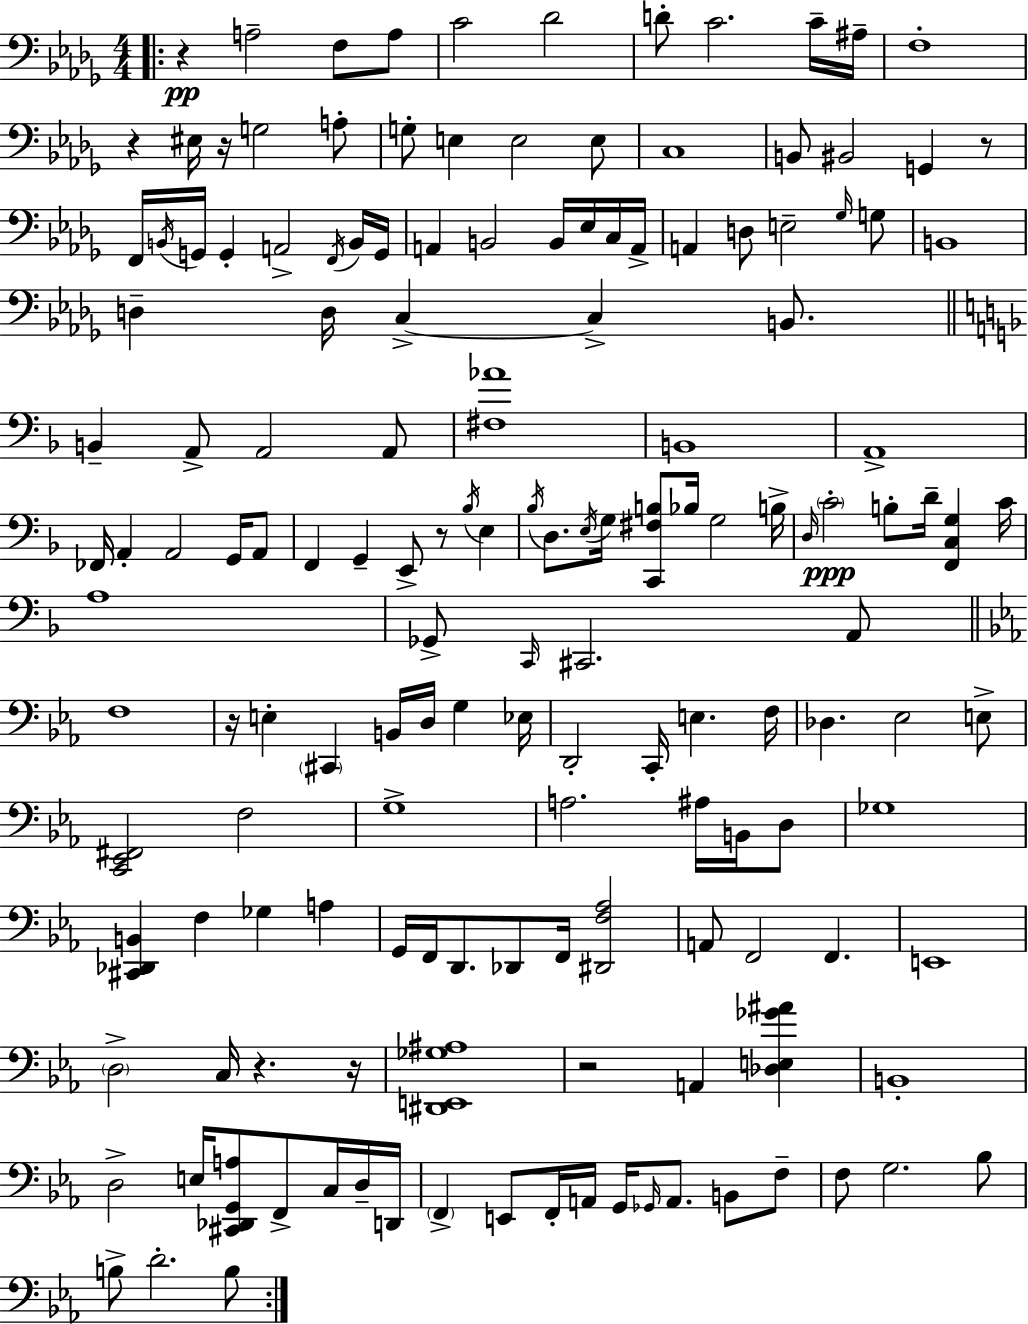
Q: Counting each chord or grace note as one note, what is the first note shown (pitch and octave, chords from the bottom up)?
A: A3